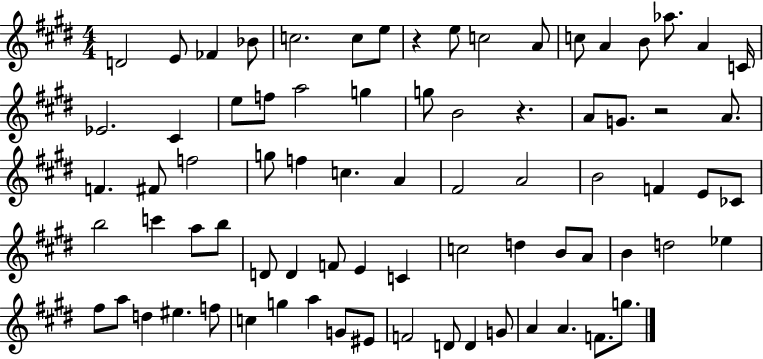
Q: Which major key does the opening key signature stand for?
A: E major